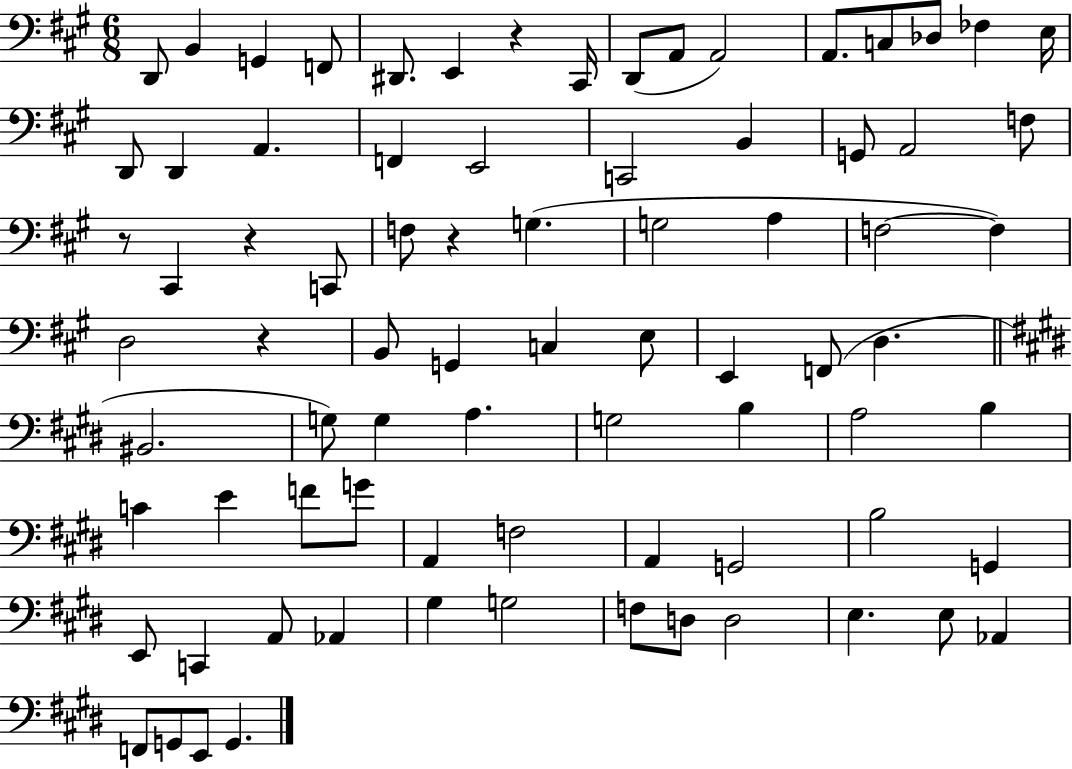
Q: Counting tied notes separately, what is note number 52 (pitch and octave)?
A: F4